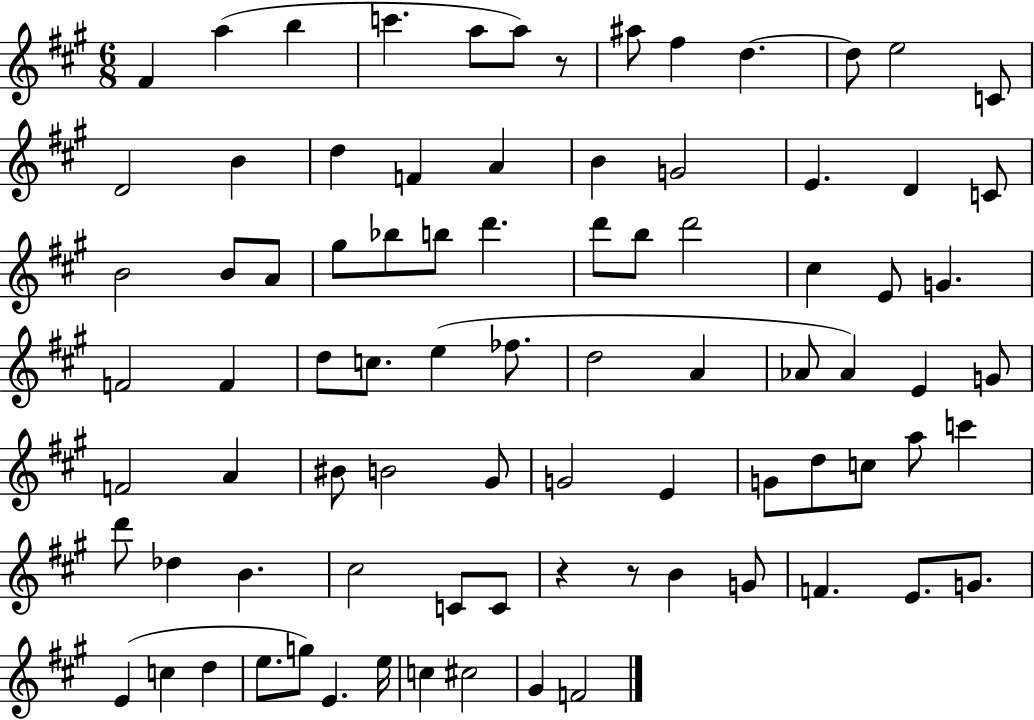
{
  \clef treble
  \numericTimeSignature
  \time 6/8
  \key a \major
  fis'4 a''4( b''4 | c'''4. a''8 a''8) r8 | ais''8 fis''4 d''4.~ | d''8 e''2 c'8 | \break d'2 b'4 | d''4 f'4 a'4 | b'4 g'2 | e'4. d'4 c'8 | \break b'2 b'8 a'8 | gis''8 bes''8 b''8 d'''4. | d'''8 b''8 d'''2 | cis''4 e'8 g'4. | \break f'2 f'4 | d''8 c''8. e''4( fes''8. | d''2 a'4 | aes'8 aes'4) e'4 g'8 | \break f'2 a'4 | bis'8 b'2 gis'8 | g'2 e'4 | g'8 d''8 c''8 a''8 c'''4 | \break d'''8 des''4 b'4. | cis''2 c'8 c'8 | r4 r8 b'4 g'8 | f'4. e'8. g'8. | \break e'4( c''4 d''4 | e''8. g''8) e'4. e''16 | c''4 cis''2 | gis'4 f'2 | \break \bar "|."
}